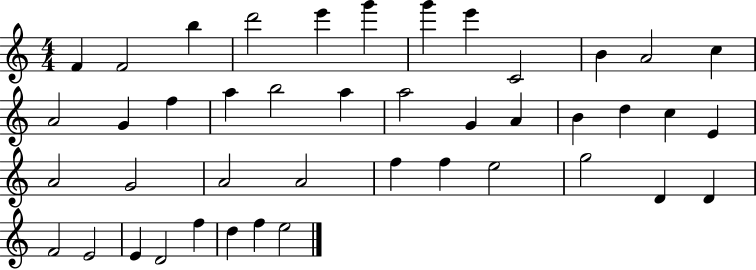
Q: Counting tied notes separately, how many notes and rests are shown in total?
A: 43